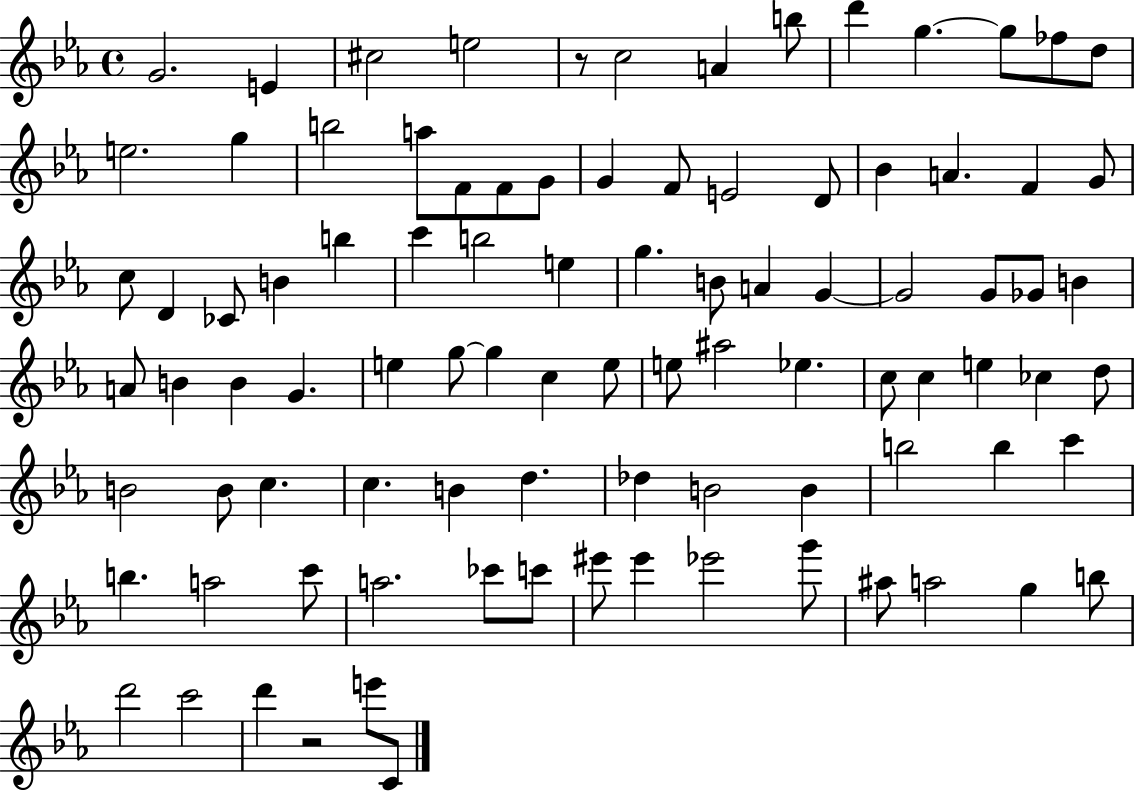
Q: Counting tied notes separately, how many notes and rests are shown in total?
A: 93